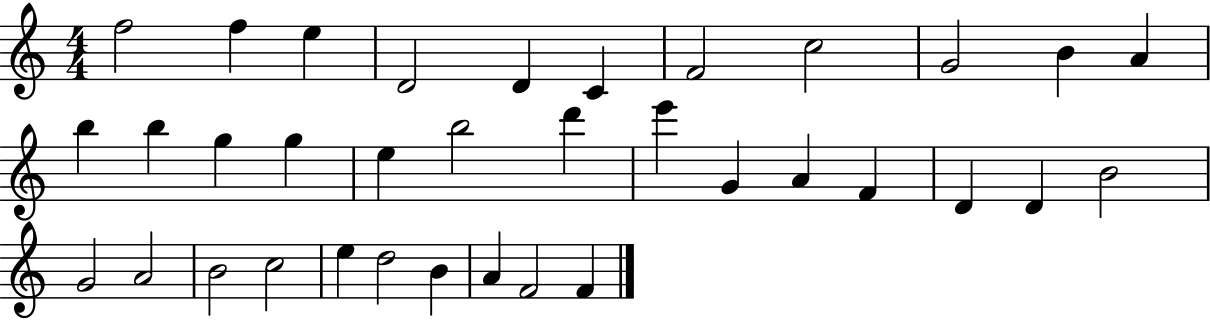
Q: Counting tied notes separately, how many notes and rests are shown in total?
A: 35